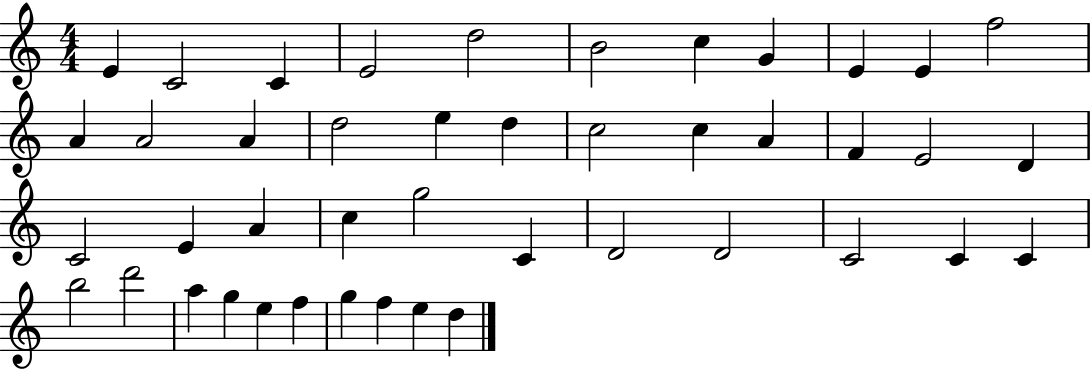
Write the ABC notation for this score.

X:1
T:
M:4/4
L:1/8
K:C
E2 C4 C2 | E4 d4 | B4 c2 G2 | E2 E2 f4 |
A2 A4 A2 | d4 e2 d2 | c4 c2 A2 | F2 E4 D2 |
C4 E2 A2 | c2 g4 C2 | D4 D4 | C4 C2 C2 |
b4 d'4 | a2 g2 e2 f2 | g2 f2 e2 d2 |]